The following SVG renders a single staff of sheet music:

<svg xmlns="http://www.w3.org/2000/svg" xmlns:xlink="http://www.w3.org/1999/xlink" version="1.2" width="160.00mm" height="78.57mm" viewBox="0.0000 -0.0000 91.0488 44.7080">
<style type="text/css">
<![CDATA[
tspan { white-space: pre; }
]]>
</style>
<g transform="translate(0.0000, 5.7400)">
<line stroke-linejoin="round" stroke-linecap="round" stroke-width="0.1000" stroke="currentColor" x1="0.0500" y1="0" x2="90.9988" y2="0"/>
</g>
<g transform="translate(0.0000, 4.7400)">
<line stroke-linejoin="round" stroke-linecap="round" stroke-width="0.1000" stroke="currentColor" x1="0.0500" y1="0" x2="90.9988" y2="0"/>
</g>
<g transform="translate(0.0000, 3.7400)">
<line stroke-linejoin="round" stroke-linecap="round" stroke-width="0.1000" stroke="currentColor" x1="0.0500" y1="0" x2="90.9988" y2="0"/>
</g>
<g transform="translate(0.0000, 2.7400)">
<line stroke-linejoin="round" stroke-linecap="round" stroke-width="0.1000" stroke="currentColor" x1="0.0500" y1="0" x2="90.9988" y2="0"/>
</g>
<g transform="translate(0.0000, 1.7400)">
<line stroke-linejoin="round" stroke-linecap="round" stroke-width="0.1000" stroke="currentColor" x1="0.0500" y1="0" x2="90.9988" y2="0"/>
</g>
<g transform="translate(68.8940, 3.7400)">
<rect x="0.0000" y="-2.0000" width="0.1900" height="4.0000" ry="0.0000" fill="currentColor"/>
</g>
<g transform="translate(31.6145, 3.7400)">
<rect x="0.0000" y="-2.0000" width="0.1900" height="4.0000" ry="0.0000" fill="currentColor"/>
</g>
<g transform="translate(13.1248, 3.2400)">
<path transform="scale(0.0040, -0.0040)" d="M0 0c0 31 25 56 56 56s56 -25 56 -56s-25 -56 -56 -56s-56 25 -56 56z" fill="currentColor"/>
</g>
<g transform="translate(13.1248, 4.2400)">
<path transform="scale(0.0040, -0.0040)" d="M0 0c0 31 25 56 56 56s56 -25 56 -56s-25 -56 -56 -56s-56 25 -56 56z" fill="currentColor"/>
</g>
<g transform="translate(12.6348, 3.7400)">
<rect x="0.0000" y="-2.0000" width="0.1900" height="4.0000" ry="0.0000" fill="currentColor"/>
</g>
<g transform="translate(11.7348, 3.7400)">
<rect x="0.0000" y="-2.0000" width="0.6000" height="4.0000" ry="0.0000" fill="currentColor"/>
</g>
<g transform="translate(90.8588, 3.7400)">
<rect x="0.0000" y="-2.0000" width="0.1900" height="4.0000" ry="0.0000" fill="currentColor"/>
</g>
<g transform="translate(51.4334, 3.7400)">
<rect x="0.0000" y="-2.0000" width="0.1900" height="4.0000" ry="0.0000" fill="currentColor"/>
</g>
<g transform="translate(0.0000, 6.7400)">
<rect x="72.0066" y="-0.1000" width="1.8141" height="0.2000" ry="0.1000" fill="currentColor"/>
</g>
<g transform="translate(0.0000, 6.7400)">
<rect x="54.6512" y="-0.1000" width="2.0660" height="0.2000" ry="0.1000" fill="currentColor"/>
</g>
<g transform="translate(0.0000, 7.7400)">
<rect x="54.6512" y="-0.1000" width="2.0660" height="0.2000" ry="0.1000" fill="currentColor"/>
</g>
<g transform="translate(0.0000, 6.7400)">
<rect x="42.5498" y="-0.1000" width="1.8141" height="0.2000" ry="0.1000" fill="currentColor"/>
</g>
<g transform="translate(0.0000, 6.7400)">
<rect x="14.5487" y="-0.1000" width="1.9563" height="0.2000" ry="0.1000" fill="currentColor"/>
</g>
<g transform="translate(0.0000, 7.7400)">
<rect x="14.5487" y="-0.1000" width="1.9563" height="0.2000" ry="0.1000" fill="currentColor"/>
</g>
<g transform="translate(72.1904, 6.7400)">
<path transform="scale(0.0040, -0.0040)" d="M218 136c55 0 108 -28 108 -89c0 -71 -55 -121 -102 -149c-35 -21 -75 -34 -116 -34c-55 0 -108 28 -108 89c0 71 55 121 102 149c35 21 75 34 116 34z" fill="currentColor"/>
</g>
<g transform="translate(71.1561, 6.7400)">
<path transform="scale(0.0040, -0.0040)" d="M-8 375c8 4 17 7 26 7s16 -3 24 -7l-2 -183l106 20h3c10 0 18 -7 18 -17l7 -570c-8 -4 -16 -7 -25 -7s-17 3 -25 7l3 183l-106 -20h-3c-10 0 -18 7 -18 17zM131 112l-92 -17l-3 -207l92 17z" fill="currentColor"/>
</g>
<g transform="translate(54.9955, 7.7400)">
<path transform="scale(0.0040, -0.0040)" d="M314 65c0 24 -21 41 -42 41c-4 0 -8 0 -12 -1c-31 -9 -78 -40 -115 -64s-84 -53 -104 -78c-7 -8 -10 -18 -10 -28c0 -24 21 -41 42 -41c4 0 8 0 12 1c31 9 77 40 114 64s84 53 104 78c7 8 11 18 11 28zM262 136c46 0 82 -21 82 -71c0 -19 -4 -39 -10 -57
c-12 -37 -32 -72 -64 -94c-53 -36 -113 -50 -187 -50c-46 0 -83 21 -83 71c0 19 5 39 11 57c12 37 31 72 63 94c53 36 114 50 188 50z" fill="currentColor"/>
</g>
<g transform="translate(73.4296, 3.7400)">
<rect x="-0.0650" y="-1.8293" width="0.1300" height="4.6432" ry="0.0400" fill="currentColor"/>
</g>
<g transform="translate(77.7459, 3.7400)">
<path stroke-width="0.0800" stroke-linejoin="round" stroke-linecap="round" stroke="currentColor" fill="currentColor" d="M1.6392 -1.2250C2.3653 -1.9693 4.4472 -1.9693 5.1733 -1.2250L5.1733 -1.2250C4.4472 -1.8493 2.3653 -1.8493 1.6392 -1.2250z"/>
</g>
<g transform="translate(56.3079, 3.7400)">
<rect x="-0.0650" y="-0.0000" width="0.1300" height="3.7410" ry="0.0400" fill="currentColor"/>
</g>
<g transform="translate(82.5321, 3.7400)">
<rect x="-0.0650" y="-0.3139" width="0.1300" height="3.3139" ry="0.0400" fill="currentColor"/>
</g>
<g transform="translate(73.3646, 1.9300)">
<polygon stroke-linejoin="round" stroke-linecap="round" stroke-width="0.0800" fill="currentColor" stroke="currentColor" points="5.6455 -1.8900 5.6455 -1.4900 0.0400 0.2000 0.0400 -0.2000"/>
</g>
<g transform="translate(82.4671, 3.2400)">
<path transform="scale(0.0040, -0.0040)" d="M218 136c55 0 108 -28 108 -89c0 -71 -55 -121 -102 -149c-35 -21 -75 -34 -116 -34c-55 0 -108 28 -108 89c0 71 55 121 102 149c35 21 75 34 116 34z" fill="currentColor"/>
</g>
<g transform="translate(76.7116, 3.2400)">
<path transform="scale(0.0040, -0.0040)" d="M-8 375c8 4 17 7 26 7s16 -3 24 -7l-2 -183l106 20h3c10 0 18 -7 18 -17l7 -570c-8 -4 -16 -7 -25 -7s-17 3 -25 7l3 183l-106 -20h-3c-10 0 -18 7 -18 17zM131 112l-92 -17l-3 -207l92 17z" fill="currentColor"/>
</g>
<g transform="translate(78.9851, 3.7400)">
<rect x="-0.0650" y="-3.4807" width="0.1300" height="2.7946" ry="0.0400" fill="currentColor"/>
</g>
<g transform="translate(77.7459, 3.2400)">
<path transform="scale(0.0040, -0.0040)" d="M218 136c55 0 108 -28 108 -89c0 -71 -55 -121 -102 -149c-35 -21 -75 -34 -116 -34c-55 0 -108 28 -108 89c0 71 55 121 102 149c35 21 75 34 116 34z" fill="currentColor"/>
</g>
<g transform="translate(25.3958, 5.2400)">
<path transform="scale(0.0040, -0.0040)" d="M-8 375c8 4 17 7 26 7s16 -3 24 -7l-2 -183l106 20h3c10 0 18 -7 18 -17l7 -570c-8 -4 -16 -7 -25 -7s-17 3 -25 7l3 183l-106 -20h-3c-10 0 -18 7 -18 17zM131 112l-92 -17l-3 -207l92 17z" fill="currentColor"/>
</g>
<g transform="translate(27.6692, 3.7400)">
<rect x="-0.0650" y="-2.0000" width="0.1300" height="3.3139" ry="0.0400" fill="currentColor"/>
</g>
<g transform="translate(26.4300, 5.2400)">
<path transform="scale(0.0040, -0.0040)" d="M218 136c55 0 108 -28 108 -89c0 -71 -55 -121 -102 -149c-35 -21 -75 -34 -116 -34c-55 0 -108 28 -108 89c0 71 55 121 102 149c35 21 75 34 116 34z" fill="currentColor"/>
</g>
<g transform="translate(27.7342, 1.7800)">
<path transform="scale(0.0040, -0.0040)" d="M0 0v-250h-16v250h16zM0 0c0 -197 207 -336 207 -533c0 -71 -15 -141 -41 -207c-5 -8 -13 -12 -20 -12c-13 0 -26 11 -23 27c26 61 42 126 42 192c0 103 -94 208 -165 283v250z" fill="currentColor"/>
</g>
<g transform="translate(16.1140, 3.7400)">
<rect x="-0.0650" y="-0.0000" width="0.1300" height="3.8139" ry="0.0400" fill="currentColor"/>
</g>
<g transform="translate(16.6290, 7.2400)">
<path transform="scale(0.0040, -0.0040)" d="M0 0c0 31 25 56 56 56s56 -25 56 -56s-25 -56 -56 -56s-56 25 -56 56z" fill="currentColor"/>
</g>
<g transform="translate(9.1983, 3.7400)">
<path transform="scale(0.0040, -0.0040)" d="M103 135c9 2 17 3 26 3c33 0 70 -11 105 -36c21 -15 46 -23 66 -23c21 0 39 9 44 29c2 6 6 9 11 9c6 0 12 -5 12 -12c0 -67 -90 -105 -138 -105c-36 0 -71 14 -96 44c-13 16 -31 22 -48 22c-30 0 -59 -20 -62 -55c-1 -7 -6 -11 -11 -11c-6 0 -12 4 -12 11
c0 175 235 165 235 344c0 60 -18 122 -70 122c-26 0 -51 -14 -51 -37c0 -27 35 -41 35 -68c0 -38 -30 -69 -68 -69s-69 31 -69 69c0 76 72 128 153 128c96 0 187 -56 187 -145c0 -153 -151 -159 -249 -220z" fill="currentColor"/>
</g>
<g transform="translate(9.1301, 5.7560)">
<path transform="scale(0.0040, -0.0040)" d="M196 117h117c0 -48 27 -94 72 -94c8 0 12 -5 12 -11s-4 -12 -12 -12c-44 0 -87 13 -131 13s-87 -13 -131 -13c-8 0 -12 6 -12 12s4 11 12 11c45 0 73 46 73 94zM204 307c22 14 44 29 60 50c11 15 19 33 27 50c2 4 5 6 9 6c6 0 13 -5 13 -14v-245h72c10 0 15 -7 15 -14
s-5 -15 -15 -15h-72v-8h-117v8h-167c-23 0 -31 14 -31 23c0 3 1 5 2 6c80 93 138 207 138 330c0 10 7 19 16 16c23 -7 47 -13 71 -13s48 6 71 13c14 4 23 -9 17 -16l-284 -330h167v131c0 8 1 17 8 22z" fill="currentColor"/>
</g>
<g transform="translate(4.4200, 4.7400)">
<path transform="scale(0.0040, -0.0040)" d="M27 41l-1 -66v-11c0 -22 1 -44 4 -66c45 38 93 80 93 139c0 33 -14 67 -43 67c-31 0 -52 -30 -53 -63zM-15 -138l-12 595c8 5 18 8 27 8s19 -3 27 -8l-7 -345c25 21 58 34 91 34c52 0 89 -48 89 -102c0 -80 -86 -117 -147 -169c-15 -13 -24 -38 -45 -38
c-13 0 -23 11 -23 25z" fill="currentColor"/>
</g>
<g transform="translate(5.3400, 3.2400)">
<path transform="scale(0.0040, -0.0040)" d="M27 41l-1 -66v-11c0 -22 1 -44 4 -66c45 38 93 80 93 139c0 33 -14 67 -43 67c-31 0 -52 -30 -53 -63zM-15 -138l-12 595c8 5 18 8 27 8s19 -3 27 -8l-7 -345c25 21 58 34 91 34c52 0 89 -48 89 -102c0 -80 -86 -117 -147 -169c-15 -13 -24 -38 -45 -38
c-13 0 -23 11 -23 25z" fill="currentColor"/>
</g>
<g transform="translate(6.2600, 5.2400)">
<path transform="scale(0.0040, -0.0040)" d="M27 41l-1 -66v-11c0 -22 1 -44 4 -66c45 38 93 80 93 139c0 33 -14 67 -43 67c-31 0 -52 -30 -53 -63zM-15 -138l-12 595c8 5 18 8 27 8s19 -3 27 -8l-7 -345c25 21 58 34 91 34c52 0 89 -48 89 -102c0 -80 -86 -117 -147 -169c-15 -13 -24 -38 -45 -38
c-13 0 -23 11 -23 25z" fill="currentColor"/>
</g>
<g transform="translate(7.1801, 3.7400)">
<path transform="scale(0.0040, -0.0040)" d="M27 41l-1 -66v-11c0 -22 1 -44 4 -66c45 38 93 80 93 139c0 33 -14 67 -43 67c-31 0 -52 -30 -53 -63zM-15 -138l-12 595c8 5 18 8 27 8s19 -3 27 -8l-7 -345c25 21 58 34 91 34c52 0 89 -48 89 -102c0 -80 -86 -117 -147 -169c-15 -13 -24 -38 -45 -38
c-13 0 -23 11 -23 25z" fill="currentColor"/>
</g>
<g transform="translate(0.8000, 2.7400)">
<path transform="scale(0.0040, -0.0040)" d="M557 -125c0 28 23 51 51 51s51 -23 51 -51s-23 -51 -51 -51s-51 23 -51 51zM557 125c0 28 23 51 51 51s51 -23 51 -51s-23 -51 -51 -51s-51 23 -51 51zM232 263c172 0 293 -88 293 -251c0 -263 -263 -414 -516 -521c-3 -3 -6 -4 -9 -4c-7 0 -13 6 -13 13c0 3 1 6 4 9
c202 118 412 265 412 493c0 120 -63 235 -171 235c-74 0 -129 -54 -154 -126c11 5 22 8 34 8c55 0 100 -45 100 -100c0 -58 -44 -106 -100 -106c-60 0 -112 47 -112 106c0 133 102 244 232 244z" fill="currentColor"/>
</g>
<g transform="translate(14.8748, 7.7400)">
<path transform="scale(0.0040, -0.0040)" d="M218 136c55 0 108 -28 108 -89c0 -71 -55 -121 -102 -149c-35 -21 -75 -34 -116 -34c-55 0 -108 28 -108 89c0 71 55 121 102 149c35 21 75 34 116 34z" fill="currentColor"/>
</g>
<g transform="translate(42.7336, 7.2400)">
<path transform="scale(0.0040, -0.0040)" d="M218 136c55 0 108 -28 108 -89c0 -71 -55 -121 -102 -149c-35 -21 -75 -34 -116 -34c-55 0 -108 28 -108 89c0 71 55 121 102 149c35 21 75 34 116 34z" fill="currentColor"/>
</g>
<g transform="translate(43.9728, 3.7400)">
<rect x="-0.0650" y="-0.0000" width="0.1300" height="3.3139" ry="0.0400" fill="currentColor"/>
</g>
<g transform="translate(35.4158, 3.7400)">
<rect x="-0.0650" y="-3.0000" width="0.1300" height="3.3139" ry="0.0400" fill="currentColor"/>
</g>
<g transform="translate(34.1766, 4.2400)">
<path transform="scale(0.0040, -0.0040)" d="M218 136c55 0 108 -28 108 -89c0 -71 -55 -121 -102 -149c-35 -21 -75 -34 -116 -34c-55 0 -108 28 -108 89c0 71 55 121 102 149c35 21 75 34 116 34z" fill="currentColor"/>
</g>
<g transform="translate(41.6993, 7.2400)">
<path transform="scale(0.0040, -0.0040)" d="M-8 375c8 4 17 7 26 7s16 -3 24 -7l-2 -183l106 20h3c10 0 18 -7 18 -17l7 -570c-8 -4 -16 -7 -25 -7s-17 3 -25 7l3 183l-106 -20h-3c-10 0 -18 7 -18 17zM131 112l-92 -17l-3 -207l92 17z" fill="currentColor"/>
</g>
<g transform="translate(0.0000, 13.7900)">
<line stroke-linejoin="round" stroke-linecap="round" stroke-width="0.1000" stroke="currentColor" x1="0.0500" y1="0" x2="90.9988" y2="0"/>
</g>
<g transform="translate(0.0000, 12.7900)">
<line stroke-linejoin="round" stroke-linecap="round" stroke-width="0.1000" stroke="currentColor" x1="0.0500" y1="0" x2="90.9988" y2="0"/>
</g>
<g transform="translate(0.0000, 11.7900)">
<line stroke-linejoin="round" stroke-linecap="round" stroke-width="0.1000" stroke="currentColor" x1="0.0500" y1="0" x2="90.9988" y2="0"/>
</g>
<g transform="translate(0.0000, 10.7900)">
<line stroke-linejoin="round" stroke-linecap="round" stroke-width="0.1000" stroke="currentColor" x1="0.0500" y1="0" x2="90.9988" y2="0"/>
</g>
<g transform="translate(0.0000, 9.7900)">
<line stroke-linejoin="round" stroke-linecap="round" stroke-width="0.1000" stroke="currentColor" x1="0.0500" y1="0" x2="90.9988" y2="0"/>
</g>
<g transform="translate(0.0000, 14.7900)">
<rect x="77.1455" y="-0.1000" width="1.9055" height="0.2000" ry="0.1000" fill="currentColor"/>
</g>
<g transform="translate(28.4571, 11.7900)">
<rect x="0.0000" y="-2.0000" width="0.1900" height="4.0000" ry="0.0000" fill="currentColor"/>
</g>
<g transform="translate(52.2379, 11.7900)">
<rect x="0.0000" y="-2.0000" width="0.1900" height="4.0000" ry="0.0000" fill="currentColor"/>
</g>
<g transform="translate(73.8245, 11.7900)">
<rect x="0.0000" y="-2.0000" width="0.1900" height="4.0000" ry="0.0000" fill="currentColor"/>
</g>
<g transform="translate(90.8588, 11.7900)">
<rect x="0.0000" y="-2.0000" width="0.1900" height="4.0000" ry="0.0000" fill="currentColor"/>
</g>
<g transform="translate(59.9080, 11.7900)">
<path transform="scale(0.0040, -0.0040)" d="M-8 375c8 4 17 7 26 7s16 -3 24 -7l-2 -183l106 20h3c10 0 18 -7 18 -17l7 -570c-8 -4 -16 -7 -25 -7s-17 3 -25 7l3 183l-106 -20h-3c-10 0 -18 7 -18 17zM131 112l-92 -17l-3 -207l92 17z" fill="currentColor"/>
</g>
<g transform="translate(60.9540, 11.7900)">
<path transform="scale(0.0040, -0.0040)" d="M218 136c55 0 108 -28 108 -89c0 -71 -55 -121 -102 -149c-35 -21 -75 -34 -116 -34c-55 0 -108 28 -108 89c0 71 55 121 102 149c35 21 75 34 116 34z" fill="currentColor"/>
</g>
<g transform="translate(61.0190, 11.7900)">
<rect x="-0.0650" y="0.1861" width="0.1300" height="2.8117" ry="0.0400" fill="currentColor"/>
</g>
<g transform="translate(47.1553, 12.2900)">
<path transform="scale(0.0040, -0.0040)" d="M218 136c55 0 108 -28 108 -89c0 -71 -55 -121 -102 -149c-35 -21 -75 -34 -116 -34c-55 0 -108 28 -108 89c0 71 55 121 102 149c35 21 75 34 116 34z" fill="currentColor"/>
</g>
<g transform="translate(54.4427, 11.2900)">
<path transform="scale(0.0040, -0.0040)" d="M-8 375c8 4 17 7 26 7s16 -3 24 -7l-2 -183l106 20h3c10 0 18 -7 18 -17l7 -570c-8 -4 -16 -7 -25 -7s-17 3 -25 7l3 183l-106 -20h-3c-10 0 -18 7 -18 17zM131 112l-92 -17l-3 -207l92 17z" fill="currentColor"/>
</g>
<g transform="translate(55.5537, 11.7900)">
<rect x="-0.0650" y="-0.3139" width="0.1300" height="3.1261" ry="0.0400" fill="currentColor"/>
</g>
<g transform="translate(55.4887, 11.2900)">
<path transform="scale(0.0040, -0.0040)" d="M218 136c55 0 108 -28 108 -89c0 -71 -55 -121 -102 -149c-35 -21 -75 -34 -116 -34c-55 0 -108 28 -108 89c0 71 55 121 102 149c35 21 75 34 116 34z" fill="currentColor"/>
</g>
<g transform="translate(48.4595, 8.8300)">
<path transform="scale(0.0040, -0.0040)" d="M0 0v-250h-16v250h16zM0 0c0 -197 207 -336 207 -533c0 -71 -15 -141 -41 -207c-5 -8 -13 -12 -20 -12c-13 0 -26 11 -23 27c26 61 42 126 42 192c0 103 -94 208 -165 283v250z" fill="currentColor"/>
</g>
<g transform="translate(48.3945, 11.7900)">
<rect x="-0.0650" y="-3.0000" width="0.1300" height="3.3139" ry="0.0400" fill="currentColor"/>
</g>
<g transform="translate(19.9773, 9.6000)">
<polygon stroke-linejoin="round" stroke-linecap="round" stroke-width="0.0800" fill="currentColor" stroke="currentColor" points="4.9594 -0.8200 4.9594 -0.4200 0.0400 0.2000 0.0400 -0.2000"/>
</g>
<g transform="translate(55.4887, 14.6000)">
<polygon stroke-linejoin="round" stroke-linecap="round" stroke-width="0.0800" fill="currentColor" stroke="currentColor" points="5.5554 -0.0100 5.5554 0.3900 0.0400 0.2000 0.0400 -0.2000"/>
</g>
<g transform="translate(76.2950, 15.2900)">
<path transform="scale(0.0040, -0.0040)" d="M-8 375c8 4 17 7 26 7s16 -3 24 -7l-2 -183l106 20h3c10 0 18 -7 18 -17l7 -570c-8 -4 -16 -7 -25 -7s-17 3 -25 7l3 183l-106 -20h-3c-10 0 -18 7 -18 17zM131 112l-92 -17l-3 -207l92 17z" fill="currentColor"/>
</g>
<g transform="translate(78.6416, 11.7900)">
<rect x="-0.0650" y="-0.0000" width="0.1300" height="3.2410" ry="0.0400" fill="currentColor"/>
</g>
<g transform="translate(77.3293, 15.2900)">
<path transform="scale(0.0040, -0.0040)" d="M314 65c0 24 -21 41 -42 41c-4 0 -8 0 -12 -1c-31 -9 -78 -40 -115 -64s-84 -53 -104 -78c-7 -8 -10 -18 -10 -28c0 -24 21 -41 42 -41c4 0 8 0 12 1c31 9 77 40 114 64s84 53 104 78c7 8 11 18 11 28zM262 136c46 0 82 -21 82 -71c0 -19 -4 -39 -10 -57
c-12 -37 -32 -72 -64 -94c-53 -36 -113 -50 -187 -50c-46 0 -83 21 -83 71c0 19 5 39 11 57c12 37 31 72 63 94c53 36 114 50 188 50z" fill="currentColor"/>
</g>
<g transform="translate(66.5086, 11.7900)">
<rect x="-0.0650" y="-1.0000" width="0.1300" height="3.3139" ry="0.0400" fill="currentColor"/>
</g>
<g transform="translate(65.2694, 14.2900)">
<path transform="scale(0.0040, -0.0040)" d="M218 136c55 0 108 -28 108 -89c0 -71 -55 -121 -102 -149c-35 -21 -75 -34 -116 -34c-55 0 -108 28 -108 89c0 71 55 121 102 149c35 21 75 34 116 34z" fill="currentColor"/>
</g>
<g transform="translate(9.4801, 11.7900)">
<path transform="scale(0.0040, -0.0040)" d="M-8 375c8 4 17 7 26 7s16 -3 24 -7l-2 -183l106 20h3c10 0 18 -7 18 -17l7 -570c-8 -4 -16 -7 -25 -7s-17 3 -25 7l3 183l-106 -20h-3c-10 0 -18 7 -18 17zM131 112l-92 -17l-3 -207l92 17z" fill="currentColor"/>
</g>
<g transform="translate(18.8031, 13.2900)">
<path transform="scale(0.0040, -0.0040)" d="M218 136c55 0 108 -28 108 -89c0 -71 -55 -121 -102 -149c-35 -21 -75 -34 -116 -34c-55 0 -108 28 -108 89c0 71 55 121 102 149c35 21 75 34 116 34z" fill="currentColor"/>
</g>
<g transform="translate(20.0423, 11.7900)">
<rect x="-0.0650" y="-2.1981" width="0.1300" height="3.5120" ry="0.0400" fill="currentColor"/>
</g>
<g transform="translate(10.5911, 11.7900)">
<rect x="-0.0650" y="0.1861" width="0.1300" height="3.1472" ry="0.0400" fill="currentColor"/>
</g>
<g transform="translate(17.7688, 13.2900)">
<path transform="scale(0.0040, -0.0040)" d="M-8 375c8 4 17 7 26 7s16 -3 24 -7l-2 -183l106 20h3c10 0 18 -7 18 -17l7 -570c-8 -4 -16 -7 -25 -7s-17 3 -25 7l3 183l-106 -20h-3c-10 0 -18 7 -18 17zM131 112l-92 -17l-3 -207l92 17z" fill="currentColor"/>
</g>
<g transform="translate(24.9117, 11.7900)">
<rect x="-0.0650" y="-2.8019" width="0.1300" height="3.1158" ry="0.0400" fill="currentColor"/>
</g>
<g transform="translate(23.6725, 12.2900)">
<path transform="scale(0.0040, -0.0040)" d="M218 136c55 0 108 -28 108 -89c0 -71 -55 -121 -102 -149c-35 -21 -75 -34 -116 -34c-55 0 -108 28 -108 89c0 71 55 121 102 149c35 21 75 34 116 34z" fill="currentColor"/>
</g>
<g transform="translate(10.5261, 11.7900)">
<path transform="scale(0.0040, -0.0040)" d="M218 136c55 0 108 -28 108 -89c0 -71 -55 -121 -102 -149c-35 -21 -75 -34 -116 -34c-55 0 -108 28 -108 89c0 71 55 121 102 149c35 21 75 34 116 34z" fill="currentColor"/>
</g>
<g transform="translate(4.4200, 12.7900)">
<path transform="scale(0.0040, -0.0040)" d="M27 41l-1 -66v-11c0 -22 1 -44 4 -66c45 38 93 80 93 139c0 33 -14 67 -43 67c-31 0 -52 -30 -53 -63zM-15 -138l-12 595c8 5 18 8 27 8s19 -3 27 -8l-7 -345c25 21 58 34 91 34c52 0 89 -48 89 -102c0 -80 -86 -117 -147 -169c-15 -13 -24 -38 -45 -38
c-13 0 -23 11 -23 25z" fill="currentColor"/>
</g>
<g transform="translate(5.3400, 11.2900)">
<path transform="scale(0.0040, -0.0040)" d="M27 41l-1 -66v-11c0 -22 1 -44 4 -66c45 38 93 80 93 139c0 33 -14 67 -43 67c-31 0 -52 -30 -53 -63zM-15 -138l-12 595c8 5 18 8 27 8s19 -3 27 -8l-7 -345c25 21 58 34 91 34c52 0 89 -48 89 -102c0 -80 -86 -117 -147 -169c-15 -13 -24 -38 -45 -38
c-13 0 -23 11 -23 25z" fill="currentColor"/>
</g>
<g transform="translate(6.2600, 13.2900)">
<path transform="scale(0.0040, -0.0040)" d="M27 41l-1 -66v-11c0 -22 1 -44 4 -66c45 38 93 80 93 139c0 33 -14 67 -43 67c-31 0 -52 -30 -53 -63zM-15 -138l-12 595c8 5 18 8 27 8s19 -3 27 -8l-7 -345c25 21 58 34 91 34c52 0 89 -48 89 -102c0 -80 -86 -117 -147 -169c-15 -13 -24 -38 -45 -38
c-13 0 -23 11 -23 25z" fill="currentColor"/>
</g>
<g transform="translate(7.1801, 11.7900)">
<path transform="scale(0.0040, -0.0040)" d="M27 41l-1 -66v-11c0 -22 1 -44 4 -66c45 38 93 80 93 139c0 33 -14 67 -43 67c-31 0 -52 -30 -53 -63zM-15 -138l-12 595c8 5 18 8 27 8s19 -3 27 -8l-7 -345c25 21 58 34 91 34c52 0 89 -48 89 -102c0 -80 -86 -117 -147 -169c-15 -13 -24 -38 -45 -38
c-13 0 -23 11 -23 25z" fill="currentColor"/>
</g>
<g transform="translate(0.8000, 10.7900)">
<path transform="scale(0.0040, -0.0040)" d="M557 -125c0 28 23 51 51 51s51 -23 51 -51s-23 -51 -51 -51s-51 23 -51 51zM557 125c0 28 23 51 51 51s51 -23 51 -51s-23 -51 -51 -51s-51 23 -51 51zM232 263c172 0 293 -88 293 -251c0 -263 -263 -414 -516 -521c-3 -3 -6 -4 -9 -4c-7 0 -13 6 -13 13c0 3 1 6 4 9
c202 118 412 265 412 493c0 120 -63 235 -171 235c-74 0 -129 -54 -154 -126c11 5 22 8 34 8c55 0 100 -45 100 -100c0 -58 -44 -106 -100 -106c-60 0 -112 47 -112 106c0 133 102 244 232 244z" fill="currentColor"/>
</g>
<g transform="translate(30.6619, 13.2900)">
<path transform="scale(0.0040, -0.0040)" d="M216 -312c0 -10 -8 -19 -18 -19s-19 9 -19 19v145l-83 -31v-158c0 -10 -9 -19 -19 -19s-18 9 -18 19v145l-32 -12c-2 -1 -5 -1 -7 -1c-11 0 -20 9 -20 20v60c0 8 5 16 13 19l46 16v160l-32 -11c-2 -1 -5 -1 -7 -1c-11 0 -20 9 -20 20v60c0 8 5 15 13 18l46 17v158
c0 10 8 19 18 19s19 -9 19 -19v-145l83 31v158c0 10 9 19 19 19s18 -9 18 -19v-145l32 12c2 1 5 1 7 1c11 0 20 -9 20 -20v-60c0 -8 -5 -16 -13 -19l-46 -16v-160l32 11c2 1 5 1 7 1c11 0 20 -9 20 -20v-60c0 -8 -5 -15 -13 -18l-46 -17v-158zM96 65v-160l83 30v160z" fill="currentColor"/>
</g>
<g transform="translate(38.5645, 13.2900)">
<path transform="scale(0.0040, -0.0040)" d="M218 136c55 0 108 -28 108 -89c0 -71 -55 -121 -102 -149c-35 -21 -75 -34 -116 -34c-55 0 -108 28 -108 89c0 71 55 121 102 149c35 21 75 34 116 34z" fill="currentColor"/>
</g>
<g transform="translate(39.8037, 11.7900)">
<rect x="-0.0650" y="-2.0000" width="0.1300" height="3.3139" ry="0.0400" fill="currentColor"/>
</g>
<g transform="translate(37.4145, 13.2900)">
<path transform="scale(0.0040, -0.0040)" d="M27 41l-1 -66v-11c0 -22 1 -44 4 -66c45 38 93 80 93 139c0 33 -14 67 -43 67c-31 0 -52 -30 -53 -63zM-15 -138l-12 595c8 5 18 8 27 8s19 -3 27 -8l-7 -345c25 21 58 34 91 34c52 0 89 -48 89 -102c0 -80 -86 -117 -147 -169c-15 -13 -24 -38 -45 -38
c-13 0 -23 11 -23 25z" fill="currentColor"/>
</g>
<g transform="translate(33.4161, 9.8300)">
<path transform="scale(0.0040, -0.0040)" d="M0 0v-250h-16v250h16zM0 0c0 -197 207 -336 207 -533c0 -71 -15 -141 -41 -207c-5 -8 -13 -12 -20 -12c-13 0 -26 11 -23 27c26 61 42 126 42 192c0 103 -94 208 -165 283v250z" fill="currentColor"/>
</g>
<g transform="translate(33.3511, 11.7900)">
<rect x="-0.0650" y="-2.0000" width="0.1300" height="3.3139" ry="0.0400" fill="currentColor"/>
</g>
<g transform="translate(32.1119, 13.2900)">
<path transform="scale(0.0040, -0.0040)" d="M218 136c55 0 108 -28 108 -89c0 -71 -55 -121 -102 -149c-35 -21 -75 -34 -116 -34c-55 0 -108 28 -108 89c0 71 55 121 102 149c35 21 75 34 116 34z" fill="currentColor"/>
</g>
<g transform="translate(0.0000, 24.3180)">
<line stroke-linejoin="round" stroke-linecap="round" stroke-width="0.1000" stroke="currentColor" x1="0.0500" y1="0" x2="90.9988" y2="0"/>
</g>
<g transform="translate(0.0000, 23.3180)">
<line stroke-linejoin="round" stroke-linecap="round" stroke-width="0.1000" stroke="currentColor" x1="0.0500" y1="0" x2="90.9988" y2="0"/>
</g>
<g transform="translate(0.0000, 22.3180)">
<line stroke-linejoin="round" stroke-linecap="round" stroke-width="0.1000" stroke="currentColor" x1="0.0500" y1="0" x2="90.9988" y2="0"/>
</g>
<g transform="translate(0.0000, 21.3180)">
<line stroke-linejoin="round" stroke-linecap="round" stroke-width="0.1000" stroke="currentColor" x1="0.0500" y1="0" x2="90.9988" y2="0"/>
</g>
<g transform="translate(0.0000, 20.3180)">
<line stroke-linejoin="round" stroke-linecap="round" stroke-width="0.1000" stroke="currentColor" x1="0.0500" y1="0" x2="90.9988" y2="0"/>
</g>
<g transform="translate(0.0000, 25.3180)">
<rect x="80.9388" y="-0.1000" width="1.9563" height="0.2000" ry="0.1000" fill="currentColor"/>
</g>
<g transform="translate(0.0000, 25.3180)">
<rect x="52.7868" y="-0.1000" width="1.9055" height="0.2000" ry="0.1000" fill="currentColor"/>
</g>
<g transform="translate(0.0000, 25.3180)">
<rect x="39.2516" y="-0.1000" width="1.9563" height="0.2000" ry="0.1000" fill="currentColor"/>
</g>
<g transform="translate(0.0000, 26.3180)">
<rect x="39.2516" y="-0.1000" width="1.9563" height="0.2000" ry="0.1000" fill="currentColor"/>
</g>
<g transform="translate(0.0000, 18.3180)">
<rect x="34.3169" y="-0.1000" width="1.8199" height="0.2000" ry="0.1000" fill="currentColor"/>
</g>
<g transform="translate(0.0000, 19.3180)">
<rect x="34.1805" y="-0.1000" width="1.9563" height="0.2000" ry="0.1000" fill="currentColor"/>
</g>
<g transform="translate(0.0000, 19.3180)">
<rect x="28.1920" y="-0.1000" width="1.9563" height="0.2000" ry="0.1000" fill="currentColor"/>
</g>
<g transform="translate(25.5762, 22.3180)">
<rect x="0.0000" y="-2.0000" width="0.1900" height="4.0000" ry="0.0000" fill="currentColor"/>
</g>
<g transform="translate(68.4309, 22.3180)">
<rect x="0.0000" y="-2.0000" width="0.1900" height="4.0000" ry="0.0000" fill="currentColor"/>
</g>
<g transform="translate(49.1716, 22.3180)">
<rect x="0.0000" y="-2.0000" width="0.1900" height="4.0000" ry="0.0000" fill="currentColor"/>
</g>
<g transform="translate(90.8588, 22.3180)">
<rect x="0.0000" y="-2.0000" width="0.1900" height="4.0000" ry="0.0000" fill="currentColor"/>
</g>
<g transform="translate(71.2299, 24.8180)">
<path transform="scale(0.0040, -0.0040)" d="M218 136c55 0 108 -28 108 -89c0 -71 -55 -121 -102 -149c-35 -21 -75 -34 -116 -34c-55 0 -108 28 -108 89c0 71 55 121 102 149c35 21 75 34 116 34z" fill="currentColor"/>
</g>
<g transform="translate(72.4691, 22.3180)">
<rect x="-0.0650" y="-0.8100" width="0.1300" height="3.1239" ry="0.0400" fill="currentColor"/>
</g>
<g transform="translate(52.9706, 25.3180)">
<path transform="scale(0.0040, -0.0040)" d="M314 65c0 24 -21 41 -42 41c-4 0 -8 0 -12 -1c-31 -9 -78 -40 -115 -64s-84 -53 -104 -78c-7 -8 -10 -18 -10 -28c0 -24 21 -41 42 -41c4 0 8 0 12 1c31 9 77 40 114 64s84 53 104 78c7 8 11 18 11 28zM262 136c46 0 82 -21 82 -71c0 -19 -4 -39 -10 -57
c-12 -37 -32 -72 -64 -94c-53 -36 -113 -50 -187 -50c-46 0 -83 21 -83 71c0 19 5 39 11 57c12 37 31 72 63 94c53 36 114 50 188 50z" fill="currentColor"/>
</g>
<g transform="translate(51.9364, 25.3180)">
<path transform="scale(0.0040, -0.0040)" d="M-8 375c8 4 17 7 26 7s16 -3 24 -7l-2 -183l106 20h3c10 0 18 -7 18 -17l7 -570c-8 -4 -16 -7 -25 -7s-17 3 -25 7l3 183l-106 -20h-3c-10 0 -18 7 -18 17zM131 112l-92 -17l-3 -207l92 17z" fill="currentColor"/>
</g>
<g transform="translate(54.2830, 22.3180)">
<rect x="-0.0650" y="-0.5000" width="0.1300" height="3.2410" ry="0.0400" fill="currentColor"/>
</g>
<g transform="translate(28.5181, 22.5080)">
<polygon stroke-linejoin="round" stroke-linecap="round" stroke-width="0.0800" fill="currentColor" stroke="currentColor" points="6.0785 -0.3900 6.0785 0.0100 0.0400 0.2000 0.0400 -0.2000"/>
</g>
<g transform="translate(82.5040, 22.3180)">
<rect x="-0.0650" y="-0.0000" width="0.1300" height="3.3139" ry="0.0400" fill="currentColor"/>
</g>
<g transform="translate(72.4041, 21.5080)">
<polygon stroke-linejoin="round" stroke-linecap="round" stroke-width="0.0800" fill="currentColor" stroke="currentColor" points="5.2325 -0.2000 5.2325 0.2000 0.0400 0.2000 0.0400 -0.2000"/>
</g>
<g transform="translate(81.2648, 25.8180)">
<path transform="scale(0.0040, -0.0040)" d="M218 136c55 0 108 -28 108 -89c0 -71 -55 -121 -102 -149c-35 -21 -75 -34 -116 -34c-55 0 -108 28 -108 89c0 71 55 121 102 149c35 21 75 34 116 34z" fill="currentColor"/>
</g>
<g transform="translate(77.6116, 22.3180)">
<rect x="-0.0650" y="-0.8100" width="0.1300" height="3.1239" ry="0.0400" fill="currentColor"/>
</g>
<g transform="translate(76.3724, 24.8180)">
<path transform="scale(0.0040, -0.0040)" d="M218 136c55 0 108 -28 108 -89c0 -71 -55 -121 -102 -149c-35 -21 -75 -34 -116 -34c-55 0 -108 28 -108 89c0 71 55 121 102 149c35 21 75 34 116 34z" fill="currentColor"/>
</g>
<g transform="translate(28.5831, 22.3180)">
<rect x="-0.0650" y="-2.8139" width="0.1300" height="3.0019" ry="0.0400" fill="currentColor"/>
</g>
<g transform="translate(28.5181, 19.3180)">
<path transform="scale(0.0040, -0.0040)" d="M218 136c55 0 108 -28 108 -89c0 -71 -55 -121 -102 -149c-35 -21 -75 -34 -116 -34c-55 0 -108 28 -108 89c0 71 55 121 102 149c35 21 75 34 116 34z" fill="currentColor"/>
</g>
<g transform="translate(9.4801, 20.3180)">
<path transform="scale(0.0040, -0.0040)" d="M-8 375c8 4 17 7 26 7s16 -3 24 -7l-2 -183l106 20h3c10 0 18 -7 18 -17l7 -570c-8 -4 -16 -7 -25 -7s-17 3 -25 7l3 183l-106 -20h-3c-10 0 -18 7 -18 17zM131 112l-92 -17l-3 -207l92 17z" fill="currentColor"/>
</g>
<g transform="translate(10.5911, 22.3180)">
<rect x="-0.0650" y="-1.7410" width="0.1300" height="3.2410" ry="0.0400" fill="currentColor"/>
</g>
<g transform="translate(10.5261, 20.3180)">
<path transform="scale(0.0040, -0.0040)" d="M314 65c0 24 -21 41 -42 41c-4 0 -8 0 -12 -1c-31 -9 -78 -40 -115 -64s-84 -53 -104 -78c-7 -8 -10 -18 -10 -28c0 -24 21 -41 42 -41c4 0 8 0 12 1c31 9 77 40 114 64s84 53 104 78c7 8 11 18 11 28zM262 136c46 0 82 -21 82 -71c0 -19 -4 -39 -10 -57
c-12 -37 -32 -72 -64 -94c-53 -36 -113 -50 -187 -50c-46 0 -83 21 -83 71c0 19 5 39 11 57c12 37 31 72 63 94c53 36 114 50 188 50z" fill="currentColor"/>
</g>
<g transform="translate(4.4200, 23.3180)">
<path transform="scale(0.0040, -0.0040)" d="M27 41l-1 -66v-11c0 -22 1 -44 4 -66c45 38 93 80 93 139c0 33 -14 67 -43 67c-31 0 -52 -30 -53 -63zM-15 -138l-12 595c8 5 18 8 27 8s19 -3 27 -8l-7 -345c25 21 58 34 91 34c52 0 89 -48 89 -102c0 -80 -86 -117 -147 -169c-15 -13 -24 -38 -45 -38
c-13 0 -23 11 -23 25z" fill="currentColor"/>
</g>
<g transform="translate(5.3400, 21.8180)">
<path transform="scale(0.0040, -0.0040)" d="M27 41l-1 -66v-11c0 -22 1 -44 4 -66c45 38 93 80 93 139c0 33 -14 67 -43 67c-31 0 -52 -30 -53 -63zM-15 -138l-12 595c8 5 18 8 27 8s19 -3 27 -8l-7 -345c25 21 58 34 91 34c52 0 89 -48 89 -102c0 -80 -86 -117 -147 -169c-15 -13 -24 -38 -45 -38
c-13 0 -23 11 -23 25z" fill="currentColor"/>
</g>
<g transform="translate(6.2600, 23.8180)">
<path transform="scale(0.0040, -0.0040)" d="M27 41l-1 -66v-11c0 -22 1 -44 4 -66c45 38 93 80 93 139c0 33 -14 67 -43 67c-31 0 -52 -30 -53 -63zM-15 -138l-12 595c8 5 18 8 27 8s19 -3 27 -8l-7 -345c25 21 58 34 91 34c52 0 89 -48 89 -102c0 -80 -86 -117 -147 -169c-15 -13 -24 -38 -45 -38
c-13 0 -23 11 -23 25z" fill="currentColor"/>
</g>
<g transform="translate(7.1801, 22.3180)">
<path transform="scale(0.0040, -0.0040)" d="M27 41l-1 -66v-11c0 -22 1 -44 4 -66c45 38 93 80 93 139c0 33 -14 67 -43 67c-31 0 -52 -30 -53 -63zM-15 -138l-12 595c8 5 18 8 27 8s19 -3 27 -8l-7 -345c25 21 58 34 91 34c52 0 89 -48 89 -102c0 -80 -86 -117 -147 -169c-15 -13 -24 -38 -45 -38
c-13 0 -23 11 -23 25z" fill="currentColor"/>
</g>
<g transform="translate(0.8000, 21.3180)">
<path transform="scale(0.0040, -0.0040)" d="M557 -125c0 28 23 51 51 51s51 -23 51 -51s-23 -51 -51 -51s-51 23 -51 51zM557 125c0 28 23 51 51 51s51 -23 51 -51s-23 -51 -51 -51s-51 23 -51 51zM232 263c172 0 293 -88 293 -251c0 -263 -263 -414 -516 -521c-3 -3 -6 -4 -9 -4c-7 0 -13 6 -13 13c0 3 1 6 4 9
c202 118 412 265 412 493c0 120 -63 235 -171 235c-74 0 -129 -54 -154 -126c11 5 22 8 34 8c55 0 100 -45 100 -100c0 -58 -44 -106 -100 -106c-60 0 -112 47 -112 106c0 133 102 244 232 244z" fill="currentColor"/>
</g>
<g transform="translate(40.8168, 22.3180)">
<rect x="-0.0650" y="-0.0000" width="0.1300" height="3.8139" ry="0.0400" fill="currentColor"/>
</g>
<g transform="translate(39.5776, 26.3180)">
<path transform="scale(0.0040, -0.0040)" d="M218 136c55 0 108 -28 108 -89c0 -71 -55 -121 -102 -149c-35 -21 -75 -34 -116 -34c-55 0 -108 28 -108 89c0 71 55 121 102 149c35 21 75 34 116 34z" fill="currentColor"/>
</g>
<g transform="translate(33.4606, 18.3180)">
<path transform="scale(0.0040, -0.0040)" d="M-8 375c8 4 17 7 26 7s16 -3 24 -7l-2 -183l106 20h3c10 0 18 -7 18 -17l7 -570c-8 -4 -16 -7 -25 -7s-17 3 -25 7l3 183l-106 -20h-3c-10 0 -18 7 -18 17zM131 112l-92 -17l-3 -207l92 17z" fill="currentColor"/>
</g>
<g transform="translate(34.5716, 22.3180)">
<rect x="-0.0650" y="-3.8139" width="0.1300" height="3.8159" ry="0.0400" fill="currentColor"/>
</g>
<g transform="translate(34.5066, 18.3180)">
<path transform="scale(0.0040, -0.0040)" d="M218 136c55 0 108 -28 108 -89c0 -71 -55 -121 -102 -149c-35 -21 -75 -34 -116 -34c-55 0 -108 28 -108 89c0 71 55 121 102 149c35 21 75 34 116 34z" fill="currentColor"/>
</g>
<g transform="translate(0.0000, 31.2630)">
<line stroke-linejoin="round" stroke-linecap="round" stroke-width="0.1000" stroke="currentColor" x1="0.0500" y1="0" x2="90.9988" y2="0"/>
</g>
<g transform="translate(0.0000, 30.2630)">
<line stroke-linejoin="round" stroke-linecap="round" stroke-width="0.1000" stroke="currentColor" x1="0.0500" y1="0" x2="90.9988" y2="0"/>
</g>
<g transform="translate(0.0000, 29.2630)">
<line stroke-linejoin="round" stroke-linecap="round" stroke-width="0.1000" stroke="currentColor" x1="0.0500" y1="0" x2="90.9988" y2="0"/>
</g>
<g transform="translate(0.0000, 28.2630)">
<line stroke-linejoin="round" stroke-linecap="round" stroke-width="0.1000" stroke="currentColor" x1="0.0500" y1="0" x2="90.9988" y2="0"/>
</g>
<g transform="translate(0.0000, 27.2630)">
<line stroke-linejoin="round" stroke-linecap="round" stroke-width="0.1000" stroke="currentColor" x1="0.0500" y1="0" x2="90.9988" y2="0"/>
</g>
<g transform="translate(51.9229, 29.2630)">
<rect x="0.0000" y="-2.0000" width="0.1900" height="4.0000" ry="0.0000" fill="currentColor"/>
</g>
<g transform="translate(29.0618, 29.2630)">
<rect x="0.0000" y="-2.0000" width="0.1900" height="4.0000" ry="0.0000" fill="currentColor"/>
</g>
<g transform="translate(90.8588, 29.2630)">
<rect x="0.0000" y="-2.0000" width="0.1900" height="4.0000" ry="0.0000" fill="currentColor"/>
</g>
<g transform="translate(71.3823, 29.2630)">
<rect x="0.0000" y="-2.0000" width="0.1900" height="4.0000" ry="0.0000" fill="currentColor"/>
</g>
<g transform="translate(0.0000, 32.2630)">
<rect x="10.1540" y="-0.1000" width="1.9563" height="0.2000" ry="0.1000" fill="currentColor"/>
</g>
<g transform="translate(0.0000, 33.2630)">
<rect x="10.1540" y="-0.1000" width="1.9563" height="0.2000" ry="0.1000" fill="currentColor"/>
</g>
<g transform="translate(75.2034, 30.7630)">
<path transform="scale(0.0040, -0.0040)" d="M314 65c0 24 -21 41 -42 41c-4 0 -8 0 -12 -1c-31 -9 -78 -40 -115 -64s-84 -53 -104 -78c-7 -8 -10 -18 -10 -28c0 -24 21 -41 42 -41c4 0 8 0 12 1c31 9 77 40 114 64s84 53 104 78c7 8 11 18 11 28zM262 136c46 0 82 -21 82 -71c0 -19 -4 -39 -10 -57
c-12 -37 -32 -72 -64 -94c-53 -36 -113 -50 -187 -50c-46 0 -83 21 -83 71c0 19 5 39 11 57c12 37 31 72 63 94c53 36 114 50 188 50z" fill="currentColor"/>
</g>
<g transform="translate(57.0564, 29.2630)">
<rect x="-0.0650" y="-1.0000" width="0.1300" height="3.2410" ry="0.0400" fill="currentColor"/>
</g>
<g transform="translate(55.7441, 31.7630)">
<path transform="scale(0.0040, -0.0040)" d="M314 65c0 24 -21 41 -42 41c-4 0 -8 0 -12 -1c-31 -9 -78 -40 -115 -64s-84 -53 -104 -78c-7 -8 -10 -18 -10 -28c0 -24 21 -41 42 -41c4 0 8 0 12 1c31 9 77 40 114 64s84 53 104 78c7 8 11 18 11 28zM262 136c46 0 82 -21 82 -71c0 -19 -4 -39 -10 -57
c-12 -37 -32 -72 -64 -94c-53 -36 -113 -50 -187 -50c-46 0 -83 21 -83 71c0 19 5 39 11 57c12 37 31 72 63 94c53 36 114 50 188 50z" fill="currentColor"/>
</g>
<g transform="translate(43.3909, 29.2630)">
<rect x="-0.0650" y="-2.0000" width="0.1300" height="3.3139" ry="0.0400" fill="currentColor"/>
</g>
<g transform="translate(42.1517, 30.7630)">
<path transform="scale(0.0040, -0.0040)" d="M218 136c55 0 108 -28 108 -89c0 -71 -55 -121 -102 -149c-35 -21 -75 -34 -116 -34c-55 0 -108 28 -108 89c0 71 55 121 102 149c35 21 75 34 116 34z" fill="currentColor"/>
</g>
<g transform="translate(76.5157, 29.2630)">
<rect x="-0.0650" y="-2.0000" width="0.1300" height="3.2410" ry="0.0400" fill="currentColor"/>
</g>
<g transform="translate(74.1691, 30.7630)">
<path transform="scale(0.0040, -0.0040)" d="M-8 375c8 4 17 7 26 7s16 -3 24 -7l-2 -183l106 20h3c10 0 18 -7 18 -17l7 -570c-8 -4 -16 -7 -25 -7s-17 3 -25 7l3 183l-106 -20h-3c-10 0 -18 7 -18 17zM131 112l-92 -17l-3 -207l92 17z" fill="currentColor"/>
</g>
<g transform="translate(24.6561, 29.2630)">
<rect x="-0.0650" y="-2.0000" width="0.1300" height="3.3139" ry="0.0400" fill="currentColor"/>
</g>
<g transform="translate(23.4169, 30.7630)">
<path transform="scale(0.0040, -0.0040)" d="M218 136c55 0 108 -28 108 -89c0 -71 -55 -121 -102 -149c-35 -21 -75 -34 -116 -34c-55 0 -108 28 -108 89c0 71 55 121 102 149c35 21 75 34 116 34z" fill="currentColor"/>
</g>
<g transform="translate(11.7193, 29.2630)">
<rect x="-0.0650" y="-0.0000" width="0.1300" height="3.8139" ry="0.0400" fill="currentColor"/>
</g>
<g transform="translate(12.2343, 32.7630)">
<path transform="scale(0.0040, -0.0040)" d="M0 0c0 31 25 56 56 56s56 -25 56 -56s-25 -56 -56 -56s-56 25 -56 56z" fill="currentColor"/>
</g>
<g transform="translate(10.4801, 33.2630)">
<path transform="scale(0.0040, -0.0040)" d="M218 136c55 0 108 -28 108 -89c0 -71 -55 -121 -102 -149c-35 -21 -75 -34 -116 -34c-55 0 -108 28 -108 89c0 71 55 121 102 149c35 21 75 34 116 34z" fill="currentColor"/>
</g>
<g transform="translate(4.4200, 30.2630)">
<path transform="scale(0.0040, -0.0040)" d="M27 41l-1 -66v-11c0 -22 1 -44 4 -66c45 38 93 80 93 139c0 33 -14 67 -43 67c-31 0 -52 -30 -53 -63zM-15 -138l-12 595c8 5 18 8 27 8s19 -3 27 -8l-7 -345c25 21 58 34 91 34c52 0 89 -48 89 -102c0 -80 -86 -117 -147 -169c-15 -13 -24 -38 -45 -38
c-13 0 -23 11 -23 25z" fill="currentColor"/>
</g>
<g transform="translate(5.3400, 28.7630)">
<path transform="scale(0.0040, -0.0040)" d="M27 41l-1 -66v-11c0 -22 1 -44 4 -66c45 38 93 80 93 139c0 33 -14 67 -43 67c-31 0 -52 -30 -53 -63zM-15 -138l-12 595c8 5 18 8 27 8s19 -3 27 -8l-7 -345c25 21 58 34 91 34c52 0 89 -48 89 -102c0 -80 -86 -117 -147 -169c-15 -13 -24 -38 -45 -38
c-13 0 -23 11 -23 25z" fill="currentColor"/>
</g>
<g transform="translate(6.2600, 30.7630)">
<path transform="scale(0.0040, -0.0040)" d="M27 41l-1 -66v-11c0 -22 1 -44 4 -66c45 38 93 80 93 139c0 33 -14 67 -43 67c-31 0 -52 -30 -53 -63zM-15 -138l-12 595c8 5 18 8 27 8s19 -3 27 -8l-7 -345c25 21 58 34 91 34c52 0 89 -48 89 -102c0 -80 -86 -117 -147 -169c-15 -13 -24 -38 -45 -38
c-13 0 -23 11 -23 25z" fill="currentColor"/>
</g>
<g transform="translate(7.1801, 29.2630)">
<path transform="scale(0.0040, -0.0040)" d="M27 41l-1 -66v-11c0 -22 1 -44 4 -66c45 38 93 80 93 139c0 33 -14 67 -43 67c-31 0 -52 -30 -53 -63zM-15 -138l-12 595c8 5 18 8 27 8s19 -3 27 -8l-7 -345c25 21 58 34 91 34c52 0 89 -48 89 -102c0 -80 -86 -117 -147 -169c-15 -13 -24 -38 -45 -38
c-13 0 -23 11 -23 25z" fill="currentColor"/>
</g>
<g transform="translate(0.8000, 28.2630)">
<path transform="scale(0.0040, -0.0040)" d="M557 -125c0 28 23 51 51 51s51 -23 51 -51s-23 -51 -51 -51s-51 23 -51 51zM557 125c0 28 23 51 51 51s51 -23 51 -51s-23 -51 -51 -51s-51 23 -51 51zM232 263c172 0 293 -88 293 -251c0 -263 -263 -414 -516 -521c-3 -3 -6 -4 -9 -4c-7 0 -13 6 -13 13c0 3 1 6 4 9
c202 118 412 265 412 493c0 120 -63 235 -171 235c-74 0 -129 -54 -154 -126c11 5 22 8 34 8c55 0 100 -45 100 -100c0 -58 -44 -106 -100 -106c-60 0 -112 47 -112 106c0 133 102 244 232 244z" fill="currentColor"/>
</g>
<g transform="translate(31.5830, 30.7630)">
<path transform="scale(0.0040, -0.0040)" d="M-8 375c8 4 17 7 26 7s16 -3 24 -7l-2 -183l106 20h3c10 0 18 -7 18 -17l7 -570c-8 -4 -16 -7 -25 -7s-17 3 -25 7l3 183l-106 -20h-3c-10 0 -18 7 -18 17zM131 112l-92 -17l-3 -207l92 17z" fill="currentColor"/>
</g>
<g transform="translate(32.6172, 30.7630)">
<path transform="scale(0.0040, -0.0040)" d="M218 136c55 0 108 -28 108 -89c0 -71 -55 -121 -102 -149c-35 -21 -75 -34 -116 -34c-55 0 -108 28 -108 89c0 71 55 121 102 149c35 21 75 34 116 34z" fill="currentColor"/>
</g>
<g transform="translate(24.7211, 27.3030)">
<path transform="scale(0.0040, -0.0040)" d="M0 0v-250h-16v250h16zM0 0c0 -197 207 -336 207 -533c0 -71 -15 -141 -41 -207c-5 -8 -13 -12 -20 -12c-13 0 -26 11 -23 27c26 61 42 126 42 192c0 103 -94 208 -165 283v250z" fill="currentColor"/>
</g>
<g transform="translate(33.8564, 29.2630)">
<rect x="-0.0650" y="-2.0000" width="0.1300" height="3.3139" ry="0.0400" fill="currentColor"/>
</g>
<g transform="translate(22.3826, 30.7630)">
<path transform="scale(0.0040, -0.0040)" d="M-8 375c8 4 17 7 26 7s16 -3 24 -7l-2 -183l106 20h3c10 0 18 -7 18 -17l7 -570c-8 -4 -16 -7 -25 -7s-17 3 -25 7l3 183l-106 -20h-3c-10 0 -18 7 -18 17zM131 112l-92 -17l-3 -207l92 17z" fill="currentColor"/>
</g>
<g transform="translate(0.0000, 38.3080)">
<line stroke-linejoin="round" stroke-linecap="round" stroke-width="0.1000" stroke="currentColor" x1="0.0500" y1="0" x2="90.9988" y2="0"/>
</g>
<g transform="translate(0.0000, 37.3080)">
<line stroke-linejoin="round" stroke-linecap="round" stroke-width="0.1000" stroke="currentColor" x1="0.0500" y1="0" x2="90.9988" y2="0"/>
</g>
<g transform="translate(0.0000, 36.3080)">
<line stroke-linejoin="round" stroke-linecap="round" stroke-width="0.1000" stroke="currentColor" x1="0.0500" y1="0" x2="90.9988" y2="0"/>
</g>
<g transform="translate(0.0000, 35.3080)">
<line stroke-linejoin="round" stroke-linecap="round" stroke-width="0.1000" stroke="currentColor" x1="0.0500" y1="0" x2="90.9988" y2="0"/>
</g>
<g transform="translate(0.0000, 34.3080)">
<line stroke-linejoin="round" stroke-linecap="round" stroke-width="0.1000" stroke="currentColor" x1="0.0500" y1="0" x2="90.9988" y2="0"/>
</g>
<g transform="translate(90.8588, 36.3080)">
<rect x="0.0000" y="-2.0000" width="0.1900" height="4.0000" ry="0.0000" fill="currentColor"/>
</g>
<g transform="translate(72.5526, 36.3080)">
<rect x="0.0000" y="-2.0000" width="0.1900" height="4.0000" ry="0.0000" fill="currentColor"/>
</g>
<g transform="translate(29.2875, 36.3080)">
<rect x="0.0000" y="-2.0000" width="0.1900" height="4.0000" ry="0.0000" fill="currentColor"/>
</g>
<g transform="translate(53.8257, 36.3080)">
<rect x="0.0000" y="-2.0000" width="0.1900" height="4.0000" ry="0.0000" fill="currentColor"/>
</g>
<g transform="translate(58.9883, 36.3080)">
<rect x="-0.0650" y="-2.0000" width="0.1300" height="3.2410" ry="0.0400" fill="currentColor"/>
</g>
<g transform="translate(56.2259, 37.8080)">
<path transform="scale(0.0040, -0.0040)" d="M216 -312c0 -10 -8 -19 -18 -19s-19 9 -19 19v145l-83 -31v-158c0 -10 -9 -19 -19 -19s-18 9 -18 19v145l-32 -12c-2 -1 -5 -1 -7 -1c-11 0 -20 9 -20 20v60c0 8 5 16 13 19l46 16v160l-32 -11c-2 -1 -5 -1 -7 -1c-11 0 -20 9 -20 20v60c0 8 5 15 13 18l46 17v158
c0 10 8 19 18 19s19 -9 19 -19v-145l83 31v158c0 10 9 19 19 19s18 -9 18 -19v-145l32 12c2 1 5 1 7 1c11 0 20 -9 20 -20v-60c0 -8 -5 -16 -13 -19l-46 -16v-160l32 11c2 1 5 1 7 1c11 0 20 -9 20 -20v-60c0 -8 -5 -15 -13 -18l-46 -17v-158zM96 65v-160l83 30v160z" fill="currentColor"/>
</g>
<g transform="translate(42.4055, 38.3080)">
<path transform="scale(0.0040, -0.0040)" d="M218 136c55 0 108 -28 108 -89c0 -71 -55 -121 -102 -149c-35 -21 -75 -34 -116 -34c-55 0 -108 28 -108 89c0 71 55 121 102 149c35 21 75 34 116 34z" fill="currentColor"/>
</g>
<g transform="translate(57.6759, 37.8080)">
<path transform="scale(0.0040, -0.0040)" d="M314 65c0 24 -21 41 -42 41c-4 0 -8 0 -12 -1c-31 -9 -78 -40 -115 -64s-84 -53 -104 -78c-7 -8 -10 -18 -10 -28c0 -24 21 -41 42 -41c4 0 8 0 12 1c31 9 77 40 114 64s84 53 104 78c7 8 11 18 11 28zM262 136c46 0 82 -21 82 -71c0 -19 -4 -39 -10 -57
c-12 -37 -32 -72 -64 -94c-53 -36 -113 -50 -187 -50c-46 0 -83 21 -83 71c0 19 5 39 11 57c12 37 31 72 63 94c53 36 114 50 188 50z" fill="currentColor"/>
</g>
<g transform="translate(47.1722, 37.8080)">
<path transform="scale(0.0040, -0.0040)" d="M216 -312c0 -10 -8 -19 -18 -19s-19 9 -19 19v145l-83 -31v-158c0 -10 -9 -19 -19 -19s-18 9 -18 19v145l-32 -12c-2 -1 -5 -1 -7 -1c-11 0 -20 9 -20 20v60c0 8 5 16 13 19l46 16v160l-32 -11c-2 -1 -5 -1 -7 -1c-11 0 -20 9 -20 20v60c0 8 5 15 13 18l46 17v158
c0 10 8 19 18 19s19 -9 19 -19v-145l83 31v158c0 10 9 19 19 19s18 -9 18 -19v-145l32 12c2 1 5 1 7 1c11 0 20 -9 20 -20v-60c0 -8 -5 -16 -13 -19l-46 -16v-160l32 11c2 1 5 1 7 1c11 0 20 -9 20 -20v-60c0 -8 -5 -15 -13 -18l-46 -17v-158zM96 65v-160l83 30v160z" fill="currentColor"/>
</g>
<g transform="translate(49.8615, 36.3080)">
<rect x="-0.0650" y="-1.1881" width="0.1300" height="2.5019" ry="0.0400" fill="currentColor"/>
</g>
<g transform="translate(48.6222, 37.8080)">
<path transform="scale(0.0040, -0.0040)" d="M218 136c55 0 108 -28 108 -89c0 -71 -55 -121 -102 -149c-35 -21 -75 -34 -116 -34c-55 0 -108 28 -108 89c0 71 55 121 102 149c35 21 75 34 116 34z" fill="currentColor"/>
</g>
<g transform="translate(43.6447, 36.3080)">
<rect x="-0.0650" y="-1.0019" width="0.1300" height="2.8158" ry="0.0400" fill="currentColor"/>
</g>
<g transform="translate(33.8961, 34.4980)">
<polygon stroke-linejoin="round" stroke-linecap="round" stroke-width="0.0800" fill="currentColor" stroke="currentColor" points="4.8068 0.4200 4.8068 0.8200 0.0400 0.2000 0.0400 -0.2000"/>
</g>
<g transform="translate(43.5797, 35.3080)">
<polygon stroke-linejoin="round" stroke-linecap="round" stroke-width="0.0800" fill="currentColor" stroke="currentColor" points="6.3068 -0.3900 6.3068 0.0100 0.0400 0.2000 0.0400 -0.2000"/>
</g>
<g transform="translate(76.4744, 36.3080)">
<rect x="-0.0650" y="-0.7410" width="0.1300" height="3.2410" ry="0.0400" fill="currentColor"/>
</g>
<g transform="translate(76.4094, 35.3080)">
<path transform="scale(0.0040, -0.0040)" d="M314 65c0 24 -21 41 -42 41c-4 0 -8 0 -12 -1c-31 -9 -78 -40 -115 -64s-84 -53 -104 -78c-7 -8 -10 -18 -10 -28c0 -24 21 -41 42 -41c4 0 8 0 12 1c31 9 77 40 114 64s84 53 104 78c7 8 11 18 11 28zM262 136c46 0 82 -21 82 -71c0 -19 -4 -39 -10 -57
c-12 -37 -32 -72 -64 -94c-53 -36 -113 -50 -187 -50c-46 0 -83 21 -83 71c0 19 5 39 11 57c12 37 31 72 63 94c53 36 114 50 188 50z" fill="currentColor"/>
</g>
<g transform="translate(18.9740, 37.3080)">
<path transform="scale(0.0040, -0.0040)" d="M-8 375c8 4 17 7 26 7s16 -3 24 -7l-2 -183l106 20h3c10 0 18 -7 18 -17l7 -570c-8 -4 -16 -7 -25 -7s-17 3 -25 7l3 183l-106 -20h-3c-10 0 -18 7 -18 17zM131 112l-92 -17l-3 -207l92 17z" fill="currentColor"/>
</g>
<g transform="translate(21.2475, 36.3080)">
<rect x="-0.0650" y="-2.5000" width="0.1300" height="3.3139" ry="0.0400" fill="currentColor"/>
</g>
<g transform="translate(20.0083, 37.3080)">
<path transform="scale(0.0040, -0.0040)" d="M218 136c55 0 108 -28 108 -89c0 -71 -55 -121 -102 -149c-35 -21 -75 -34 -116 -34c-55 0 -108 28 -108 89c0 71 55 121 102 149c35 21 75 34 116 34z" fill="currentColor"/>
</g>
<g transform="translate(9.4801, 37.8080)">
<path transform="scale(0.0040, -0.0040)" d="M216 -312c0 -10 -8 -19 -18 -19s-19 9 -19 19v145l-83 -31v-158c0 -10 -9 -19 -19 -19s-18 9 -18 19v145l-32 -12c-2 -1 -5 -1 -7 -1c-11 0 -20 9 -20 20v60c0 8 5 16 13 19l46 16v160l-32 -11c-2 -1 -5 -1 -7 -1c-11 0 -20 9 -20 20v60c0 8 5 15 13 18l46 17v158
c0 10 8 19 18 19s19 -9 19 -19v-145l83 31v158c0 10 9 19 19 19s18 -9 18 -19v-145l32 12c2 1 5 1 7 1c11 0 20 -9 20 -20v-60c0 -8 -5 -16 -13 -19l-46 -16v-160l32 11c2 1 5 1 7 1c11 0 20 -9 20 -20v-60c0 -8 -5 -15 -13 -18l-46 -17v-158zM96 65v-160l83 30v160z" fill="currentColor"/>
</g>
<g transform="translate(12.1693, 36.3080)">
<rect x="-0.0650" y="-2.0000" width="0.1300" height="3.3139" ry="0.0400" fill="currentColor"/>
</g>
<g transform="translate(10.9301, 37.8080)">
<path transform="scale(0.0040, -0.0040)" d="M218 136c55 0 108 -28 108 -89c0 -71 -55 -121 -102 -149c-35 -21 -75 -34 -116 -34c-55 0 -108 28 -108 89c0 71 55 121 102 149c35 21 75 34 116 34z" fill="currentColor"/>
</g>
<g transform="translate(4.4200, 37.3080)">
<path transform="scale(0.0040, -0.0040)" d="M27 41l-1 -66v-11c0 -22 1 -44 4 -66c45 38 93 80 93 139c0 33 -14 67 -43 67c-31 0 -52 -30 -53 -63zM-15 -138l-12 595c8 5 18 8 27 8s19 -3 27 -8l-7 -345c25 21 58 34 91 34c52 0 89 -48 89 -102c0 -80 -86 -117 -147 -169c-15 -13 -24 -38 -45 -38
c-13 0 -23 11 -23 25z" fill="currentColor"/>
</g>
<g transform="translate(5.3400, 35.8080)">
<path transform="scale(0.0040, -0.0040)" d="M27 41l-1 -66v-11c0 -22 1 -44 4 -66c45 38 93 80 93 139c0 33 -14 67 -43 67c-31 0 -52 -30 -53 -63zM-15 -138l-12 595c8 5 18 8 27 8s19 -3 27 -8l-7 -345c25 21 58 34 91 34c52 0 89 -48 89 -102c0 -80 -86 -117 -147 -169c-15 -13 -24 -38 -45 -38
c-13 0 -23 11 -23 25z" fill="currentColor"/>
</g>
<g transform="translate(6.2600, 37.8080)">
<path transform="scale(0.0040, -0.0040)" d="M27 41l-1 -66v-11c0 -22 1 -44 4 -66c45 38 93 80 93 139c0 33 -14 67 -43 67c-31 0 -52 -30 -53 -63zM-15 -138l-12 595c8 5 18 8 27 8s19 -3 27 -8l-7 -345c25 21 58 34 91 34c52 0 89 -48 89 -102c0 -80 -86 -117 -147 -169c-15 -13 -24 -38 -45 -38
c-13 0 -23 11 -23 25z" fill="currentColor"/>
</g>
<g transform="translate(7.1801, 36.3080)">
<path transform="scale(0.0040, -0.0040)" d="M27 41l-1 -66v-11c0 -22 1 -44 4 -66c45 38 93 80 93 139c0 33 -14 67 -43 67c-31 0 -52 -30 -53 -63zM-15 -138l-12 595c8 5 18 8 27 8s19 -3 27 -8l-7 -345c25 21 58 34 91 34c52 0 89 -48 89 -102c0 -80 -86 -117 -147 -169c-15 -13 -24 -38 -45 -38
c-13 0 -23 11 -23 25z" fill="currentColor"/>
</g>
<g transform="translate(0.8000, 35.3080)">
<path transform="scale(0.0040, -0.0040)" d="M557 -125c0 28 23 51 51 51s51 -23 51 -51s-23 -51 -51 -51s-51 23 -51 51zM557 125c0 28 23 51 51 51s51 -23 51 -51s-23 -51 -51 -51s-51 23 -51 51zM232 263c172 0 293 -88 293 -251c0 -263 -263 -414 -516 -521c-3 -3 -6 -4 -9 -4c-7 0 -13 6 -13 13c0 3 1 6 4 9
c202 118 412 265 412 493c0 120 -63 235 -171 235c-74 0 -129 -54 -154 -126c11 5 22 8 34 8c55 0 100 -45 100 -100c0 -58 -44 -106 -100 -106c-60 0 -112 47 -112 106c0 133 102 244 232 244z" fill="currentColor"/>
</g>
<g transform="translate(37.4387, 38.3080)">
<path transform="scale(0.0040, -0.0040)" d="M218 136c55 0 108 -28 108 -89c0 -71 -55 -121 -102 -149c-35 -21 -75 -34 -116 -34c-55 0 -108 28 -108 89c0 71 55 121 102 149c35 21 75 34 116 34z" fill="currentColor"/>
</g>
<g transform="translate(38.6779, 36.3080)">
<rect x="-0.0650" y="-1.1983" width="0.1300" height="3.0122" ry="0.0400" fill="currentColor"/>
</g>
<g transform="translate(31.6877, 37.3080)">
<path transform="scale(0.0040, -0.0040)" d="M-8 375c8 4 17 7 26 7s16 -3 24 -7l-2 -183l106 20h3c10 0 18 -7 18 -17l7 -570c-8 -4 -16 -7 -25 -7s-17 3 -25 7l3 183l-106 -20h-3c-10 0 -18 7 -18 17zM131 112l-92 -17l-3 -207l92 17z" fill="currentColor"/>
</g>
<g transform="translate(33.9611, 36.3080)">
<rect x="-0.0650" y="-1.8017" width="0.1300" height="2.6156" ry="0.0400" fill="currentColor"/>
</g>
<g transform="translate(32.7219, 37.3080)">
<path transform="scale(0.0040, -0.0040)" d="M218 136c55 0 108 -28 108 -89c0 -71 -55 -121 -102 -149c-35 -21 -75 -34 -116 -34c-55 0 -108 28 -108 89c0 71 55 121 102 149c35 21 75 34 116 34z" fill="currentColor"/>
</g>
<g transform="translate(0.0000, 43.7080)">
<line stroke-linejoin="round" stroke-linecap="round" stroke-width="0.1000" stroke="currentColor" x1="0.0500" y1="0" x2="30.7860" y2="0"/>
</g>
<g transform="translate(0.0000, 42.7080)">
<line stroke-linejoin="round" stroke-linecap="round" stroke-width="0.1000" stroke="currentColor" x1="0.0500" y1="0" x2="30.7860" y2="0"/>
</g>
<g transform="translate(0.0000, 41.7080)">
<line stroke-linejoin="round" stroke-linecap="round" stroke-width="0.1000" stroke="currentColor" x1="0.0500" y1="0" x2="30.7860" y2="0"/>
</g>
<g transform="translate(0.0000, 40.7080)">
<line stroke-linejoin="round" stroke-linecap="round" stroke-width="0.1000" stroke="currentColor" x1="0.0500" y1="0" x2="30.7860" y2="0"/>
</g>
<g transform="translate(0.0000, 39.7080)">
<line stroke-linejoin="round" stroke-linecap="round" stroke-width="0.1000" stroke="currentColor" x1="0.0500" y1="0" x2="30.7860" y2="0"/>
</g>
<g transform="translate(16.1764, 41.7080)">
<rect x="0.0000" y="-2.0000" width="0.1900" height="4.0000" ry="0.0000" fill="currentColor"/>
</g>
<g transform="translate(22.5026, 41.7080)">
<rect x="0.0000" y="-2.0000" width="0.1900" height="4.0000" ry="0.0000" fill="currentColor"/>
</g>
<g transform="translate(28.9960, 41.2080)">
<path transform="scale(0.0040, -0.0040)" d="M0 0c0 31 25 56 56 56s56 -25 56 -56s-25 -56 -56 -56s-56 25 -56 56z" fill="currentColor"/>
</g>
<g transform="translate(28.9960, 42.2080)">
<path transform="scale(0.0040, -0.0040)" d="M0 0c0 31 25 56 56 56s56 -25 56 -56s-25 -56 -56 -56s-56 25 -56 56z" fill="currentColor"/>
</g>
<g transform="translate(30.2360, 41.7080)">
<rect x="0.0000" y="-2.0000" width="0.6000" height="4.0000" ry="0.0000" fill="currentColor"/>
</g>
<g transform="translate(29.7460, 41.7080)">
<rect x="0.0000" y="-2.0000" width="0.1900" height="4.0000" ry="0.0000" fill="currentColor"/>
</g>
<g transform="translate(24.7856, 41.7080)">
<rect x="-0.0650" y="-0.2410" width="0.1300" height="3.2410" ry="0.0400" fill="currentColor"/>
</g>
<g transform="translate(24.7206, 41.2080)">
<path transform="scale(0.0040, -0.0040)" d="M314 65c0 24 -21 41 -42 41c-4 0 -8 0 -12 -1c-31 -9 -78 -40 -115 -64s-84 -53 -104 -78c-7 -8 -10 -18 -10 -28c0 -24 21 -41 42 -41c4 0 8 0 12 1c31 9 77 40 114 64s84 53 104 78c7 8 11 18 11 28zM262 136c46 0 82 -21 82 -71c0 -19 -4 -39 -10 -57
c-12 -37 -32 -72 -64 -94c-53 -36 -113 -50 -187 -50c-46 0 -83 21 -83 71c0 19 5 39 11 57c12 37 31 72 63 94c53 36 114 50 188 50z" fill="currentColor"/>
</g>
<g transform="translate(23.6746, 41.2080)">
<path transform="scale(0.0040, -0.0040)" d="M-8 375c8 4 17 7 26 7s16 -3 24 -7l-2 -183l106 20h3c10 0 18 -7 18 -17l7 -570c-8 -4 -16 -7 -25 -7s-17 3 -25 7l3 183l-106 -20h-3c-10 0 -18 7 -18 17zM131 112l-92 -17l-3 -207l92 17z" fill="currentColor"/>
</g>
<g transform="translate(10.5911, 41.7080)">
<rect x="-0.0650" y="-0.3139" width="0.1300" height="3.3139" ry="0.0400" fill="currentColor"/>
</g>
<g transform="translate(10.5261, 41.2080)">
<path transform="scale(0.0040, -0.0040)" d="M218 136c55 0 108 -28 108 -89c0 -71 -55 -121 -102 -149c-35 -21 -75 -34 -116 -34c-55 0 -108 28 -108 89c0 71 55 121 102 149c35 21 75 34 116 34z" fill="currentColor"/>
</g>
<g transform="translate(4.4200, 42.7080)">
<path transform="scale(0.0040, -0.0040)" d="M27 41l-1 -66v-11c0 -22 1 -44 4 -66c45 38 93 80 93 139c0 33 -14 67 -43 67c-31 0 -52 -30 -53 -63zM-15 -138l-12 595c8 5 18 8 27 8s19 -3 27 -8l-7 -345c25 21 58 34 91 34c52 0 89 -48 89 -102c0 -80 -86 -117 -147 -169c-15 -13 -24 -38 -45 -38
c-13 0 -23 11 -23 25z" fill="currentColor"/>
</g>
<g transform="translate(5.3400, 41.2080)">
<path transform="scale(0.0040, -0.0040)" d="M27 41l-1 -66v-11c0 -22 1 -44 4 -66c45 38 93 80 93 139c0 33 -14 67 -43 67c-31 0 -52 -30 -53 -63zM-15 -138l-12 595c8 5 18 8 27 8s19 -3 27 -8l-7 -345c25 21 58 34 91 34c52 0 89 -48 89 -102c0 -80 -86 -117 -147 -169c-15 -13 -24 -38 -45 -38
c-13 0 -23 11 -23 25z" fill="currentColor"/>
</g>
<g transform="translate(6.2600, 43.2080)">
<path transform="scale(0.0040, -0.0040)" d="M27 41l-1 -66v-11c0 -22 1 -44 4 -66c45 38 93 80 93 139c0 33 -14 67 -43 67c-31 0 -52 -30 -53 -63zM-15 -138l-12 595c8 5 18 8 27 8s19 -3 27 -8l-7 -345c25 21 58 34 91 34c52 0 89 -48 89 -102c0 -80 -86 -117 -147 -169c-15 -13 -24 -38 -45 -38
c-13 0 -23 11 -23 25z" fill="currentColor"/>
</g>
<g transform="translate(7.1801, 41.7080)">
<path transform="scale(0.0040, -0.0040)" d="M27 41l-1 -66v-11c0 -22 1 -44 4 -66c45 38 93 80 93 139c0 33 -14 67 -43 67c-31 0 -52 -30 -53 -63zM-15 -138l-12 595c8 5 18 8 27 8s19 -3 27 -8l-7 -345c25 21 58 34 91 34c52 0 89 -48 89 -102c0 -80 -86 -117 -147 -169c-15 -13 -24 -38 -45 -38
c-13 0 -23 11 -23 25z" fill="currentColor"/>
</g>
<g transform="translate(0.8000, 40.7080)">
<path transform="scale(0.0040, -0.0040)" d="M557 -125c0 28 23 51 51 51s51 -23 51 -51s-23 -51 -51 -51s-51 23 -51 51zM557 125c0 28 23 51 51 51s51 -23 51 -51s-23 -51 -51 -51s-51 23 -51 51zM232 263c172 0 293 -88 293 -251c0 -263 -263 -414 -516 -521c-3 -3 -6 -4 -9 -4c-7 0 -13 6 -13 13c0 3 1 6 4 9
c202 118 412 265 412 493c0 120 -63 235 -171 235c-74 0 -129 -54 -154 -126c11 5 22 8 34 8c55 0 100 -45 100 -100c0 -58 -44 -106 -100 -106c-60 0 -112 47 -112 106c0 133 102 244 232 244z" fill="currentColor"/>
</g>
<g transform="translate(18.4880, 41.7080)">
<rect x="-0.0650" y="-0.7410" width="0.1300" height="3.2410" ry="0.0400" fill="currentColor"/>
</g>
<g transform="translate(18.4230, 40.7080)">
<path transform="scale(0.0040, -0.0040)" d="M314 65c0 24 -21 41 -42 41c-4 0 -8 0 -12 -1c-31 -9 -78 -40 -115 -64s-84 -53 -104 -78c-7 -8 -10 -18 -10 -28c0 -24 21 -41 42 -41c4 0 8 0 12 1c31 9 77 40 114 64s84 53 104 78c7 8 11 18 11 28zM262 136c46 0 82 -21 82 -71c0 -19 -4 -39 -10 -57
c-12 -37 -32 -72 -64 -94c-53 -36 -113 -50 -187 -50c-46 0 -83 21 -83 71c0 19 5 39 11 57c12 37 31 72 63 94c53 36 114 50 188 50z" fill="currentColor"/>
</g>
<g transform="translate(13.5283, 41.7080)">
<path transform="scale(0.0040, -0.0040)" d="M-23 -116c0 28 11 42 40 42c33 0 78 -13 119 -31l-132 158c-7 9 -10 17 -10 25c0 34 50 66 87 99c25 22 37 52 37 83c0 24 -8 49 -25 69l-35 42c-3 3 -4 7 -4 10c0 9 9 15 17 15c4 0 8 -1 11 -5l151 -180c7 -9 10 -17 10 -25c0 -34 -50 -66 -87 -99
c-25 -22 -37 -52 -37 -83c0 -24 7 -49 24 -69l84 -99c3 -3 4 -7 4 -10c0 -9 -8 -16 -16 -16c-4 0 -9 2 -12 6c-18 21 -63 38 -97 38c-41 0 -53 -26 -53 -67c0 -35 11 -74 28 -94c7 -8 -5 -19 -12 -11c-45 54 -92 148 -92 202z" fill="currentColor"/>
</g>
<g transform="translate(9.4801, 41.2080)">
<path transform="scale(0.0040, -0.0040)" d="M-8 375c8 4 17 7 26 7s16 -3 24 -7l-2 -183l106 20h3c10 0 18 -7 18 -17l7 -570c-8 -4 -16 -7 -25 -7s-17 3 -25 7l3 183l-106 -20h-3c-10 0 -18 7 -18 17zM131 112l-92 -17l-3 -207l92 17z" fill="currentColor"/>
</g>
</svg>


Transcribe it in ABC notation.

X:1
T:
M:2/4
L:1/8
K:Ab clef=bass
|: C,,3 =A,, | C,2 =D,,2 | C,,4 | =E,, =E,- =E,2 |
=D,2 =A,, C, | ^A,, _A,,2 C, | =E, =D, F,,2 | =D,,4 |
=A,4 | C =E C,,2 | =E,,4 | F,, F,, D,,2 |
C,,3 =A,, | =A,,2 =A,,2 | F,,4 | =A,,4 |
^A,,2 =B,,2 | =B,, G,, G,, ^A,, | ^A,,4 | F,4 |
=E,2 z2 | F,4 | =E,4 :|